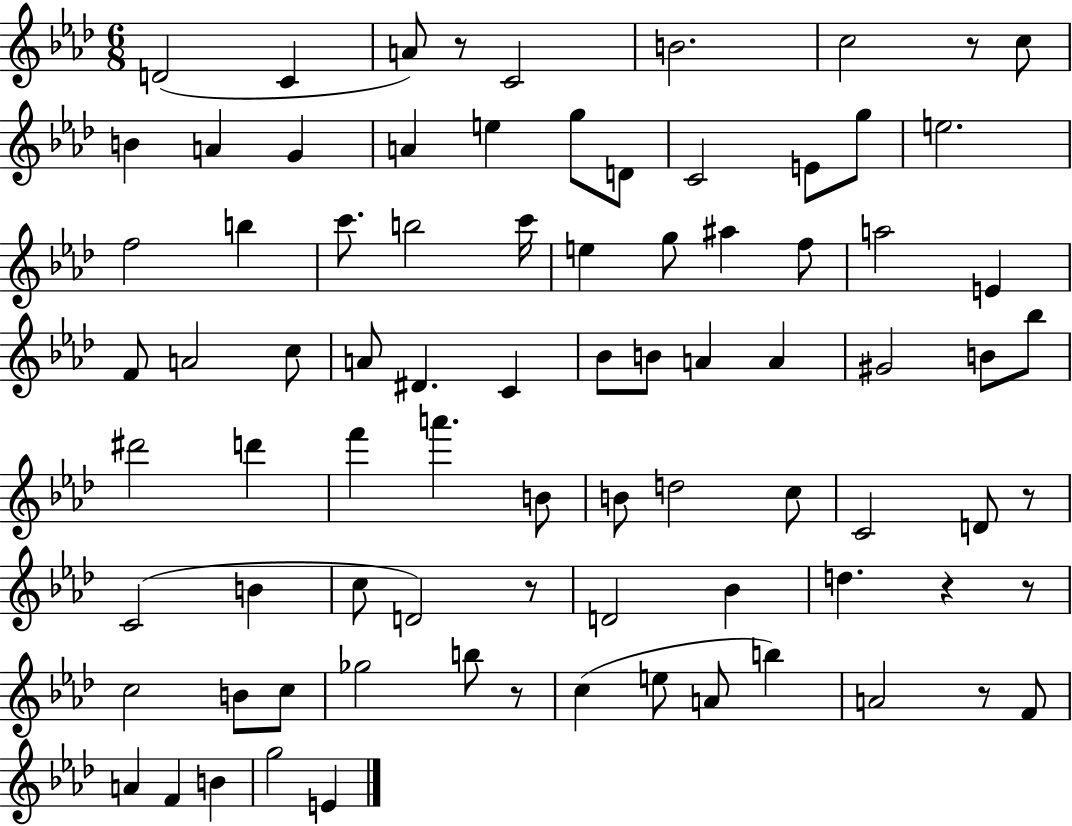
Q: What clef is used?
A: treble